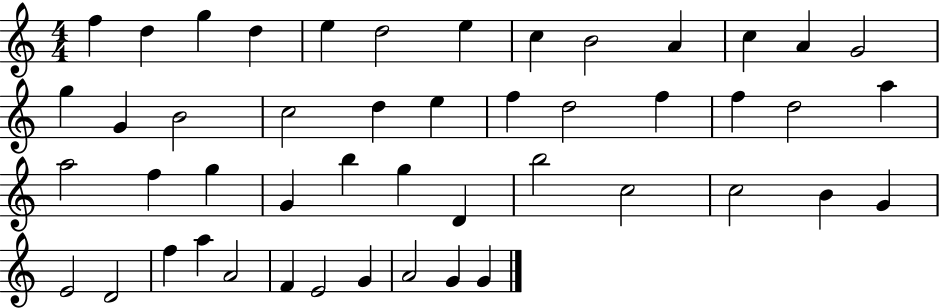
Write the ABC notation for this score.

X:1
T:
M:4/4
L:1/8
K:C
f2 d2 g2 d2 | e2 d4 e2 | c2 B4 A2 | c2 A2 G4 |
g2 G2 B4 | c4 d2 e2 | f2 d4 f2 | f2 d4 a2 |
a4 f2 g2 | G2 b2 g2 D2 | b4 c4 | c4 B2 G2 |
E4 D4 | f2 a2 A4 | F2 E4 G2 | A4 G2 G2 |]